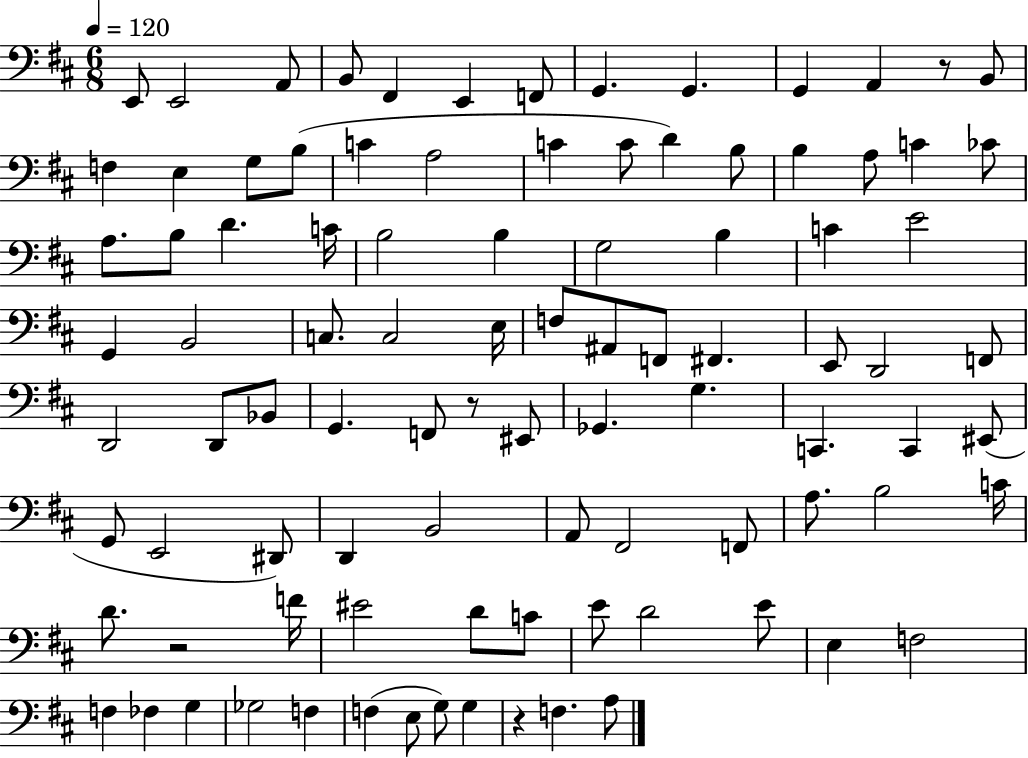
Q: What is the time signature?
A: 6/8